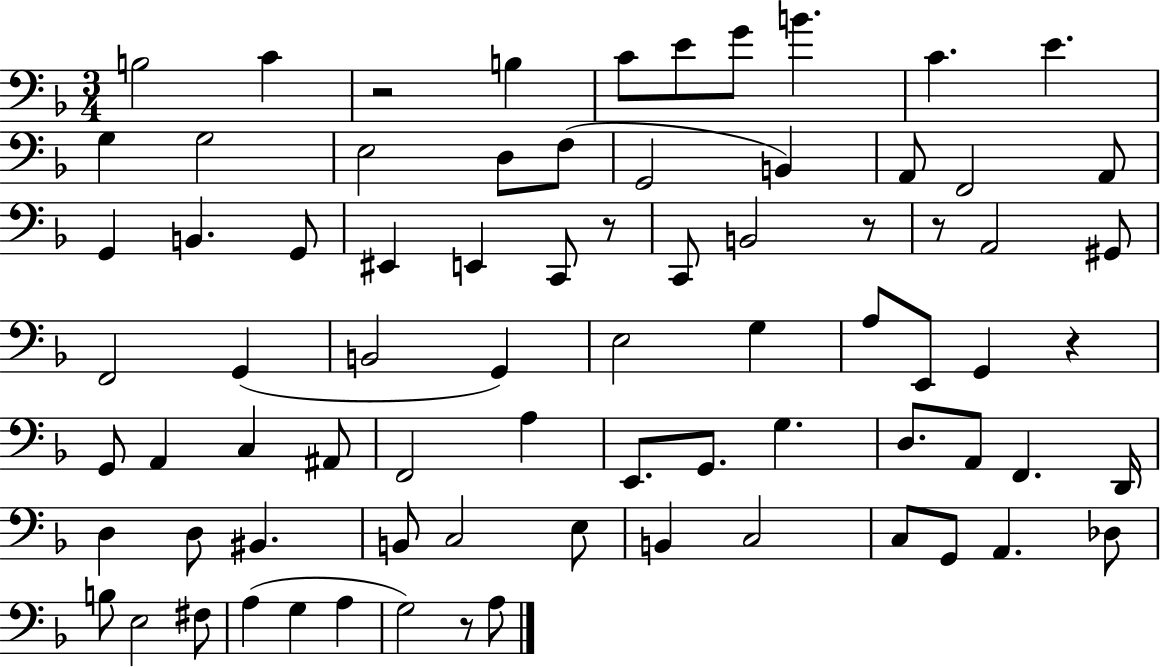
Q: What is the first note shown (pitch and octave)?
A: B3